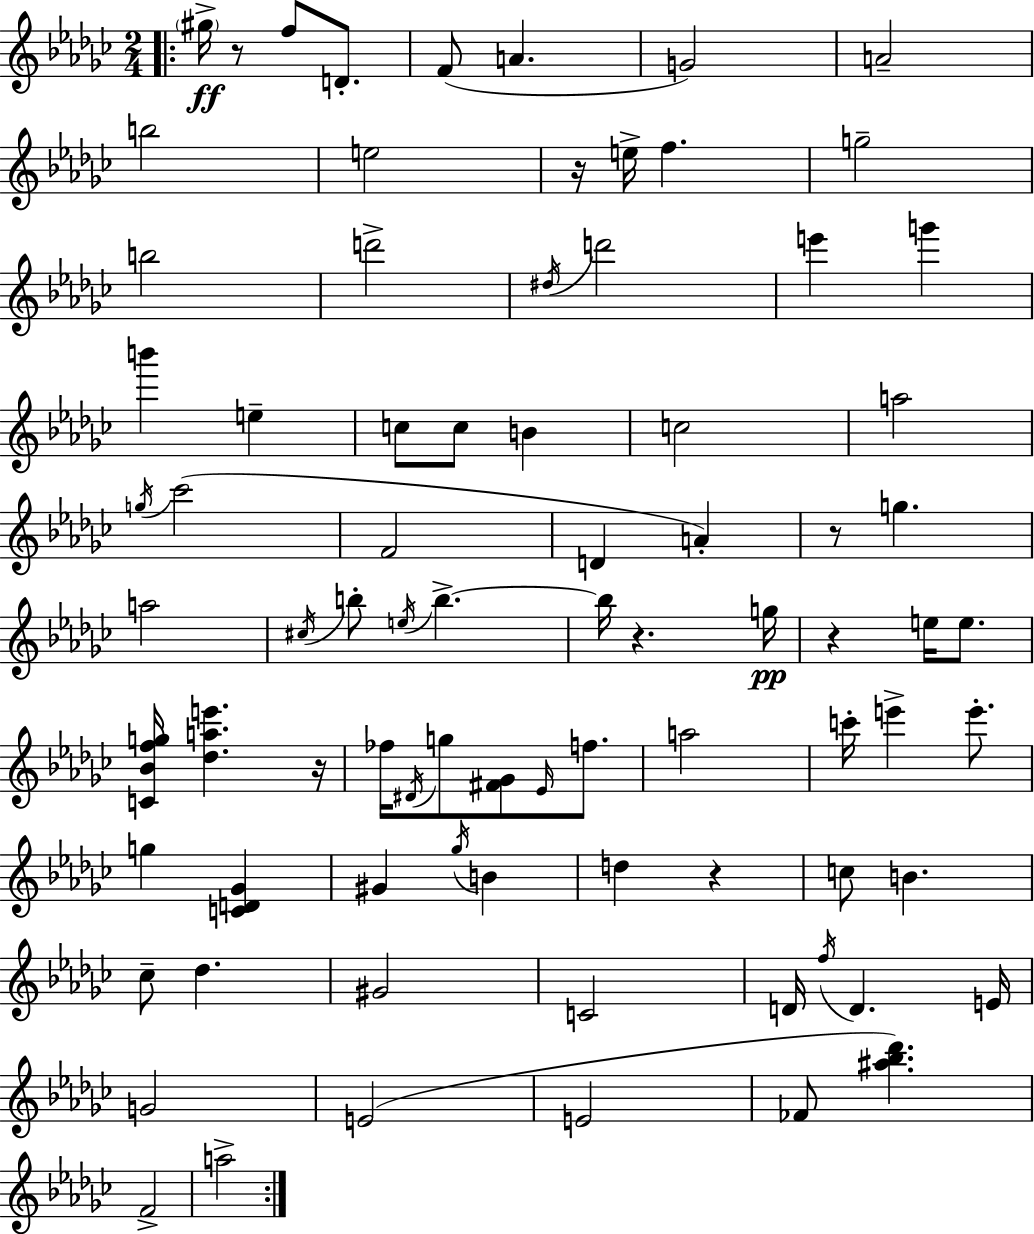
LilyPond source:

{
  \clef treble
  \numericTimeSignature
  \time 2/4
  \key ees \minor
  \repeat volta 2 { \bar ".|:" \parenthesize gis''16->\ff r8 f''8 d'8.-. | f'8( a'4. | g'2) | a'2-- | \break b''2 | e''2 | r16 e''16-> f''4. | g''2-- | \break b''2 | d'''2-> | \acciaccatura { dis''16 } d'''2 | e'''4 g'''4 | \break b'''4 e''4-- | c''8 c''8 b'4 | c''2 | a''2 | \break \acciaccatura { g''16 }( ces'''2 | f'2 | d'4 a'4-.) | r8 g''4. | \break a''2 | \acciaccatura { cis''16 } b''8-. \acciaccatura { e''16 } b''4.->~ | b''16 r4. g''16\pp | r4 e''16 e''8. | \break <c' bes' f'' g''>16 <des'' a'' e'''>4. r16 | fes''16 \acciaccatura { dis'16 } g''8 <fis' ges'>8 \grace { ees'16 } f''8. | a''2 | c'''16-. e'''4-> e'''8.-. | \break g''4 <c' d' ges'>4 | gis'4 \acciaccatura { ges''16 } b'4 | d''4 r4 | c''8 b'4. | \break ces''8-- des''4. | gis'2 | c'2 | d'16 \acciaccatura { f''16 } d'4. e'16 | \break g'2 | e'2( | e'2 | fes'8 <ais'' bes'' des'''>4.) | \break f'2-> | a''2-> | }
}